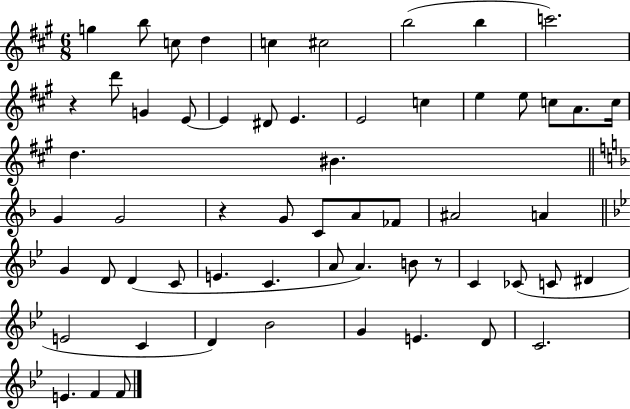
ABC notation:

X:1
T:
M:6/8
L:1/8
K:A
=g2 b =c d2 | =c2 ^c4 | (b4 b2 | =c'6) |
z2 d' =G2 E- | E2 ^D E3 | E4 =c2 | e2 e =c A3/2 =c/2 |
d3 ^B3 ||
K:F
G2 G4 | z2 G C A _F | ^A4 =A2 ||
K:Gm
G2 D (D2 C | =E3 C3 | A A3) =B z | C2 (_C =C ^D2 |
=E4 C2 | D2) B4 | G2 =E3 D | C6 |
=E3 F2 F |]